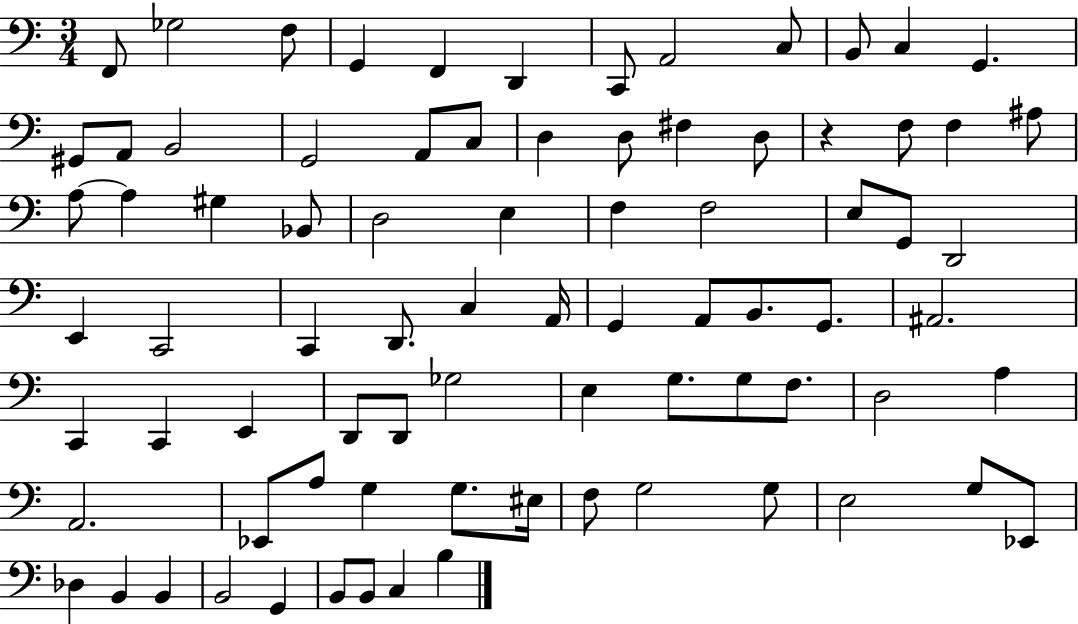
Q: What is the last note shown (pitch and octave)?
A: B3